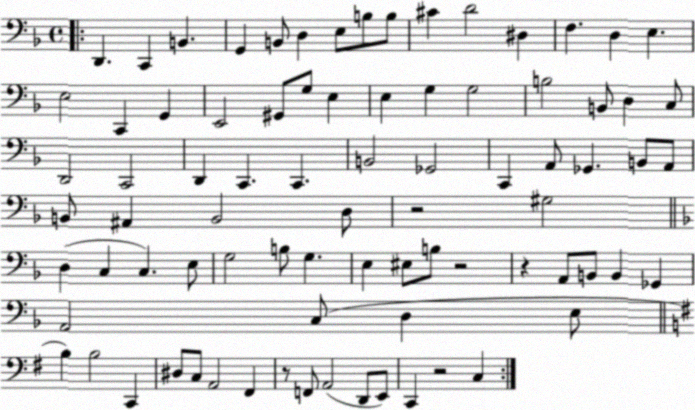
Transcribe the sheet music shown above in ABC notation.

X:1
T:
M:C
L:1/8
K:F clef=bass
|: D,,3 C,,2 =B,,3 | G,,2 =B,, D,2 E, =B, =B, | ^C2 D4 ^D,2 | F,3 D,2 E,3 |
E,4 C,,2 G,,2 | E,,4 ^G,, =G, E,2 | E,2 G,2 G,4 | =B,4 =B,, D,2 C, |
D,,4 C,,4 | D,,2 C,,3 C,,3 | =B,,4 _G,,4 | C,,2 A,, _G,,3 =B,, A,, |
=B,, ^A,,2 =B,,4 D, | z4 ^G,4 ||
K:F clef=bass
(D,2 C,2 C,3) E, | G,4 =B, G,3 | E,2 ^E, =B, z4 | z2 A,, =B,, =B,,2 _G,,2 |
A,,4 (C, D,2 E, ||
K:G clef=bass
B,2) B,4 C,,2 | ^D, C, A,,4 F,,2 | z =F,, (A,,4 D,, E,,) | C,,2 z4 C,2 :|